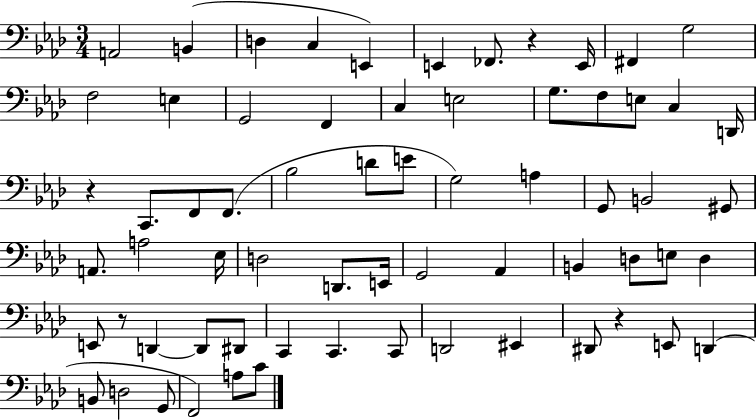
A2/h B2/q D3/q C3/q E2/q E2/q Fb2/e. R/q E2/s F#2/q G3/h F3/h E3/q G2/h F2/q C3/q E3/h G3/e. F3/e E3/e C3/q D2/s R/q C2/e. F2/e F2/e. Bb3/h D4/e E4/e G3/h A3/q G2/e B2/h G#2/e A2/e. A3/h Eb3/s D3/h D2/e. E2/s G2/h Ab2/q B2/q D3/e E3/e D3/q E2/e R/e D2/q D2/e D#2/e C2/q C2/q. C2/e D2/h E#2/q D#2/e R/q E2/e D2/q B2/e D3/h G2/e F2/h A3/e C4/e